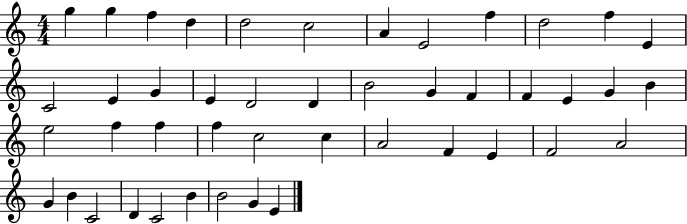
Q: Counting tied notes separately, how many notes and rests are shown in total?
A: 45